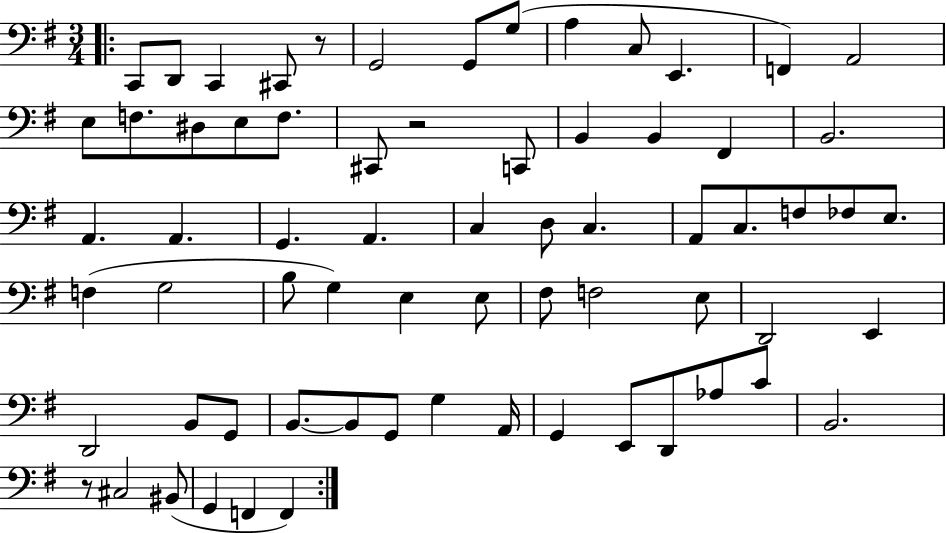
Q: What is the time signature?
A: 3/4